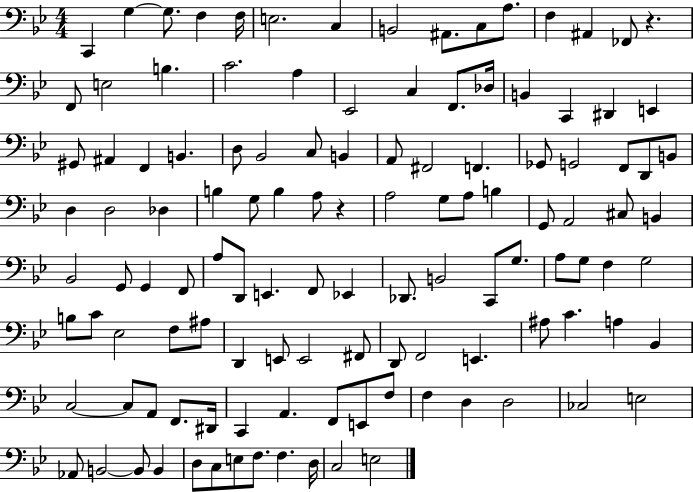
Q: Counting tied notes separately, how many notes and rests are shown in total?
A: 120